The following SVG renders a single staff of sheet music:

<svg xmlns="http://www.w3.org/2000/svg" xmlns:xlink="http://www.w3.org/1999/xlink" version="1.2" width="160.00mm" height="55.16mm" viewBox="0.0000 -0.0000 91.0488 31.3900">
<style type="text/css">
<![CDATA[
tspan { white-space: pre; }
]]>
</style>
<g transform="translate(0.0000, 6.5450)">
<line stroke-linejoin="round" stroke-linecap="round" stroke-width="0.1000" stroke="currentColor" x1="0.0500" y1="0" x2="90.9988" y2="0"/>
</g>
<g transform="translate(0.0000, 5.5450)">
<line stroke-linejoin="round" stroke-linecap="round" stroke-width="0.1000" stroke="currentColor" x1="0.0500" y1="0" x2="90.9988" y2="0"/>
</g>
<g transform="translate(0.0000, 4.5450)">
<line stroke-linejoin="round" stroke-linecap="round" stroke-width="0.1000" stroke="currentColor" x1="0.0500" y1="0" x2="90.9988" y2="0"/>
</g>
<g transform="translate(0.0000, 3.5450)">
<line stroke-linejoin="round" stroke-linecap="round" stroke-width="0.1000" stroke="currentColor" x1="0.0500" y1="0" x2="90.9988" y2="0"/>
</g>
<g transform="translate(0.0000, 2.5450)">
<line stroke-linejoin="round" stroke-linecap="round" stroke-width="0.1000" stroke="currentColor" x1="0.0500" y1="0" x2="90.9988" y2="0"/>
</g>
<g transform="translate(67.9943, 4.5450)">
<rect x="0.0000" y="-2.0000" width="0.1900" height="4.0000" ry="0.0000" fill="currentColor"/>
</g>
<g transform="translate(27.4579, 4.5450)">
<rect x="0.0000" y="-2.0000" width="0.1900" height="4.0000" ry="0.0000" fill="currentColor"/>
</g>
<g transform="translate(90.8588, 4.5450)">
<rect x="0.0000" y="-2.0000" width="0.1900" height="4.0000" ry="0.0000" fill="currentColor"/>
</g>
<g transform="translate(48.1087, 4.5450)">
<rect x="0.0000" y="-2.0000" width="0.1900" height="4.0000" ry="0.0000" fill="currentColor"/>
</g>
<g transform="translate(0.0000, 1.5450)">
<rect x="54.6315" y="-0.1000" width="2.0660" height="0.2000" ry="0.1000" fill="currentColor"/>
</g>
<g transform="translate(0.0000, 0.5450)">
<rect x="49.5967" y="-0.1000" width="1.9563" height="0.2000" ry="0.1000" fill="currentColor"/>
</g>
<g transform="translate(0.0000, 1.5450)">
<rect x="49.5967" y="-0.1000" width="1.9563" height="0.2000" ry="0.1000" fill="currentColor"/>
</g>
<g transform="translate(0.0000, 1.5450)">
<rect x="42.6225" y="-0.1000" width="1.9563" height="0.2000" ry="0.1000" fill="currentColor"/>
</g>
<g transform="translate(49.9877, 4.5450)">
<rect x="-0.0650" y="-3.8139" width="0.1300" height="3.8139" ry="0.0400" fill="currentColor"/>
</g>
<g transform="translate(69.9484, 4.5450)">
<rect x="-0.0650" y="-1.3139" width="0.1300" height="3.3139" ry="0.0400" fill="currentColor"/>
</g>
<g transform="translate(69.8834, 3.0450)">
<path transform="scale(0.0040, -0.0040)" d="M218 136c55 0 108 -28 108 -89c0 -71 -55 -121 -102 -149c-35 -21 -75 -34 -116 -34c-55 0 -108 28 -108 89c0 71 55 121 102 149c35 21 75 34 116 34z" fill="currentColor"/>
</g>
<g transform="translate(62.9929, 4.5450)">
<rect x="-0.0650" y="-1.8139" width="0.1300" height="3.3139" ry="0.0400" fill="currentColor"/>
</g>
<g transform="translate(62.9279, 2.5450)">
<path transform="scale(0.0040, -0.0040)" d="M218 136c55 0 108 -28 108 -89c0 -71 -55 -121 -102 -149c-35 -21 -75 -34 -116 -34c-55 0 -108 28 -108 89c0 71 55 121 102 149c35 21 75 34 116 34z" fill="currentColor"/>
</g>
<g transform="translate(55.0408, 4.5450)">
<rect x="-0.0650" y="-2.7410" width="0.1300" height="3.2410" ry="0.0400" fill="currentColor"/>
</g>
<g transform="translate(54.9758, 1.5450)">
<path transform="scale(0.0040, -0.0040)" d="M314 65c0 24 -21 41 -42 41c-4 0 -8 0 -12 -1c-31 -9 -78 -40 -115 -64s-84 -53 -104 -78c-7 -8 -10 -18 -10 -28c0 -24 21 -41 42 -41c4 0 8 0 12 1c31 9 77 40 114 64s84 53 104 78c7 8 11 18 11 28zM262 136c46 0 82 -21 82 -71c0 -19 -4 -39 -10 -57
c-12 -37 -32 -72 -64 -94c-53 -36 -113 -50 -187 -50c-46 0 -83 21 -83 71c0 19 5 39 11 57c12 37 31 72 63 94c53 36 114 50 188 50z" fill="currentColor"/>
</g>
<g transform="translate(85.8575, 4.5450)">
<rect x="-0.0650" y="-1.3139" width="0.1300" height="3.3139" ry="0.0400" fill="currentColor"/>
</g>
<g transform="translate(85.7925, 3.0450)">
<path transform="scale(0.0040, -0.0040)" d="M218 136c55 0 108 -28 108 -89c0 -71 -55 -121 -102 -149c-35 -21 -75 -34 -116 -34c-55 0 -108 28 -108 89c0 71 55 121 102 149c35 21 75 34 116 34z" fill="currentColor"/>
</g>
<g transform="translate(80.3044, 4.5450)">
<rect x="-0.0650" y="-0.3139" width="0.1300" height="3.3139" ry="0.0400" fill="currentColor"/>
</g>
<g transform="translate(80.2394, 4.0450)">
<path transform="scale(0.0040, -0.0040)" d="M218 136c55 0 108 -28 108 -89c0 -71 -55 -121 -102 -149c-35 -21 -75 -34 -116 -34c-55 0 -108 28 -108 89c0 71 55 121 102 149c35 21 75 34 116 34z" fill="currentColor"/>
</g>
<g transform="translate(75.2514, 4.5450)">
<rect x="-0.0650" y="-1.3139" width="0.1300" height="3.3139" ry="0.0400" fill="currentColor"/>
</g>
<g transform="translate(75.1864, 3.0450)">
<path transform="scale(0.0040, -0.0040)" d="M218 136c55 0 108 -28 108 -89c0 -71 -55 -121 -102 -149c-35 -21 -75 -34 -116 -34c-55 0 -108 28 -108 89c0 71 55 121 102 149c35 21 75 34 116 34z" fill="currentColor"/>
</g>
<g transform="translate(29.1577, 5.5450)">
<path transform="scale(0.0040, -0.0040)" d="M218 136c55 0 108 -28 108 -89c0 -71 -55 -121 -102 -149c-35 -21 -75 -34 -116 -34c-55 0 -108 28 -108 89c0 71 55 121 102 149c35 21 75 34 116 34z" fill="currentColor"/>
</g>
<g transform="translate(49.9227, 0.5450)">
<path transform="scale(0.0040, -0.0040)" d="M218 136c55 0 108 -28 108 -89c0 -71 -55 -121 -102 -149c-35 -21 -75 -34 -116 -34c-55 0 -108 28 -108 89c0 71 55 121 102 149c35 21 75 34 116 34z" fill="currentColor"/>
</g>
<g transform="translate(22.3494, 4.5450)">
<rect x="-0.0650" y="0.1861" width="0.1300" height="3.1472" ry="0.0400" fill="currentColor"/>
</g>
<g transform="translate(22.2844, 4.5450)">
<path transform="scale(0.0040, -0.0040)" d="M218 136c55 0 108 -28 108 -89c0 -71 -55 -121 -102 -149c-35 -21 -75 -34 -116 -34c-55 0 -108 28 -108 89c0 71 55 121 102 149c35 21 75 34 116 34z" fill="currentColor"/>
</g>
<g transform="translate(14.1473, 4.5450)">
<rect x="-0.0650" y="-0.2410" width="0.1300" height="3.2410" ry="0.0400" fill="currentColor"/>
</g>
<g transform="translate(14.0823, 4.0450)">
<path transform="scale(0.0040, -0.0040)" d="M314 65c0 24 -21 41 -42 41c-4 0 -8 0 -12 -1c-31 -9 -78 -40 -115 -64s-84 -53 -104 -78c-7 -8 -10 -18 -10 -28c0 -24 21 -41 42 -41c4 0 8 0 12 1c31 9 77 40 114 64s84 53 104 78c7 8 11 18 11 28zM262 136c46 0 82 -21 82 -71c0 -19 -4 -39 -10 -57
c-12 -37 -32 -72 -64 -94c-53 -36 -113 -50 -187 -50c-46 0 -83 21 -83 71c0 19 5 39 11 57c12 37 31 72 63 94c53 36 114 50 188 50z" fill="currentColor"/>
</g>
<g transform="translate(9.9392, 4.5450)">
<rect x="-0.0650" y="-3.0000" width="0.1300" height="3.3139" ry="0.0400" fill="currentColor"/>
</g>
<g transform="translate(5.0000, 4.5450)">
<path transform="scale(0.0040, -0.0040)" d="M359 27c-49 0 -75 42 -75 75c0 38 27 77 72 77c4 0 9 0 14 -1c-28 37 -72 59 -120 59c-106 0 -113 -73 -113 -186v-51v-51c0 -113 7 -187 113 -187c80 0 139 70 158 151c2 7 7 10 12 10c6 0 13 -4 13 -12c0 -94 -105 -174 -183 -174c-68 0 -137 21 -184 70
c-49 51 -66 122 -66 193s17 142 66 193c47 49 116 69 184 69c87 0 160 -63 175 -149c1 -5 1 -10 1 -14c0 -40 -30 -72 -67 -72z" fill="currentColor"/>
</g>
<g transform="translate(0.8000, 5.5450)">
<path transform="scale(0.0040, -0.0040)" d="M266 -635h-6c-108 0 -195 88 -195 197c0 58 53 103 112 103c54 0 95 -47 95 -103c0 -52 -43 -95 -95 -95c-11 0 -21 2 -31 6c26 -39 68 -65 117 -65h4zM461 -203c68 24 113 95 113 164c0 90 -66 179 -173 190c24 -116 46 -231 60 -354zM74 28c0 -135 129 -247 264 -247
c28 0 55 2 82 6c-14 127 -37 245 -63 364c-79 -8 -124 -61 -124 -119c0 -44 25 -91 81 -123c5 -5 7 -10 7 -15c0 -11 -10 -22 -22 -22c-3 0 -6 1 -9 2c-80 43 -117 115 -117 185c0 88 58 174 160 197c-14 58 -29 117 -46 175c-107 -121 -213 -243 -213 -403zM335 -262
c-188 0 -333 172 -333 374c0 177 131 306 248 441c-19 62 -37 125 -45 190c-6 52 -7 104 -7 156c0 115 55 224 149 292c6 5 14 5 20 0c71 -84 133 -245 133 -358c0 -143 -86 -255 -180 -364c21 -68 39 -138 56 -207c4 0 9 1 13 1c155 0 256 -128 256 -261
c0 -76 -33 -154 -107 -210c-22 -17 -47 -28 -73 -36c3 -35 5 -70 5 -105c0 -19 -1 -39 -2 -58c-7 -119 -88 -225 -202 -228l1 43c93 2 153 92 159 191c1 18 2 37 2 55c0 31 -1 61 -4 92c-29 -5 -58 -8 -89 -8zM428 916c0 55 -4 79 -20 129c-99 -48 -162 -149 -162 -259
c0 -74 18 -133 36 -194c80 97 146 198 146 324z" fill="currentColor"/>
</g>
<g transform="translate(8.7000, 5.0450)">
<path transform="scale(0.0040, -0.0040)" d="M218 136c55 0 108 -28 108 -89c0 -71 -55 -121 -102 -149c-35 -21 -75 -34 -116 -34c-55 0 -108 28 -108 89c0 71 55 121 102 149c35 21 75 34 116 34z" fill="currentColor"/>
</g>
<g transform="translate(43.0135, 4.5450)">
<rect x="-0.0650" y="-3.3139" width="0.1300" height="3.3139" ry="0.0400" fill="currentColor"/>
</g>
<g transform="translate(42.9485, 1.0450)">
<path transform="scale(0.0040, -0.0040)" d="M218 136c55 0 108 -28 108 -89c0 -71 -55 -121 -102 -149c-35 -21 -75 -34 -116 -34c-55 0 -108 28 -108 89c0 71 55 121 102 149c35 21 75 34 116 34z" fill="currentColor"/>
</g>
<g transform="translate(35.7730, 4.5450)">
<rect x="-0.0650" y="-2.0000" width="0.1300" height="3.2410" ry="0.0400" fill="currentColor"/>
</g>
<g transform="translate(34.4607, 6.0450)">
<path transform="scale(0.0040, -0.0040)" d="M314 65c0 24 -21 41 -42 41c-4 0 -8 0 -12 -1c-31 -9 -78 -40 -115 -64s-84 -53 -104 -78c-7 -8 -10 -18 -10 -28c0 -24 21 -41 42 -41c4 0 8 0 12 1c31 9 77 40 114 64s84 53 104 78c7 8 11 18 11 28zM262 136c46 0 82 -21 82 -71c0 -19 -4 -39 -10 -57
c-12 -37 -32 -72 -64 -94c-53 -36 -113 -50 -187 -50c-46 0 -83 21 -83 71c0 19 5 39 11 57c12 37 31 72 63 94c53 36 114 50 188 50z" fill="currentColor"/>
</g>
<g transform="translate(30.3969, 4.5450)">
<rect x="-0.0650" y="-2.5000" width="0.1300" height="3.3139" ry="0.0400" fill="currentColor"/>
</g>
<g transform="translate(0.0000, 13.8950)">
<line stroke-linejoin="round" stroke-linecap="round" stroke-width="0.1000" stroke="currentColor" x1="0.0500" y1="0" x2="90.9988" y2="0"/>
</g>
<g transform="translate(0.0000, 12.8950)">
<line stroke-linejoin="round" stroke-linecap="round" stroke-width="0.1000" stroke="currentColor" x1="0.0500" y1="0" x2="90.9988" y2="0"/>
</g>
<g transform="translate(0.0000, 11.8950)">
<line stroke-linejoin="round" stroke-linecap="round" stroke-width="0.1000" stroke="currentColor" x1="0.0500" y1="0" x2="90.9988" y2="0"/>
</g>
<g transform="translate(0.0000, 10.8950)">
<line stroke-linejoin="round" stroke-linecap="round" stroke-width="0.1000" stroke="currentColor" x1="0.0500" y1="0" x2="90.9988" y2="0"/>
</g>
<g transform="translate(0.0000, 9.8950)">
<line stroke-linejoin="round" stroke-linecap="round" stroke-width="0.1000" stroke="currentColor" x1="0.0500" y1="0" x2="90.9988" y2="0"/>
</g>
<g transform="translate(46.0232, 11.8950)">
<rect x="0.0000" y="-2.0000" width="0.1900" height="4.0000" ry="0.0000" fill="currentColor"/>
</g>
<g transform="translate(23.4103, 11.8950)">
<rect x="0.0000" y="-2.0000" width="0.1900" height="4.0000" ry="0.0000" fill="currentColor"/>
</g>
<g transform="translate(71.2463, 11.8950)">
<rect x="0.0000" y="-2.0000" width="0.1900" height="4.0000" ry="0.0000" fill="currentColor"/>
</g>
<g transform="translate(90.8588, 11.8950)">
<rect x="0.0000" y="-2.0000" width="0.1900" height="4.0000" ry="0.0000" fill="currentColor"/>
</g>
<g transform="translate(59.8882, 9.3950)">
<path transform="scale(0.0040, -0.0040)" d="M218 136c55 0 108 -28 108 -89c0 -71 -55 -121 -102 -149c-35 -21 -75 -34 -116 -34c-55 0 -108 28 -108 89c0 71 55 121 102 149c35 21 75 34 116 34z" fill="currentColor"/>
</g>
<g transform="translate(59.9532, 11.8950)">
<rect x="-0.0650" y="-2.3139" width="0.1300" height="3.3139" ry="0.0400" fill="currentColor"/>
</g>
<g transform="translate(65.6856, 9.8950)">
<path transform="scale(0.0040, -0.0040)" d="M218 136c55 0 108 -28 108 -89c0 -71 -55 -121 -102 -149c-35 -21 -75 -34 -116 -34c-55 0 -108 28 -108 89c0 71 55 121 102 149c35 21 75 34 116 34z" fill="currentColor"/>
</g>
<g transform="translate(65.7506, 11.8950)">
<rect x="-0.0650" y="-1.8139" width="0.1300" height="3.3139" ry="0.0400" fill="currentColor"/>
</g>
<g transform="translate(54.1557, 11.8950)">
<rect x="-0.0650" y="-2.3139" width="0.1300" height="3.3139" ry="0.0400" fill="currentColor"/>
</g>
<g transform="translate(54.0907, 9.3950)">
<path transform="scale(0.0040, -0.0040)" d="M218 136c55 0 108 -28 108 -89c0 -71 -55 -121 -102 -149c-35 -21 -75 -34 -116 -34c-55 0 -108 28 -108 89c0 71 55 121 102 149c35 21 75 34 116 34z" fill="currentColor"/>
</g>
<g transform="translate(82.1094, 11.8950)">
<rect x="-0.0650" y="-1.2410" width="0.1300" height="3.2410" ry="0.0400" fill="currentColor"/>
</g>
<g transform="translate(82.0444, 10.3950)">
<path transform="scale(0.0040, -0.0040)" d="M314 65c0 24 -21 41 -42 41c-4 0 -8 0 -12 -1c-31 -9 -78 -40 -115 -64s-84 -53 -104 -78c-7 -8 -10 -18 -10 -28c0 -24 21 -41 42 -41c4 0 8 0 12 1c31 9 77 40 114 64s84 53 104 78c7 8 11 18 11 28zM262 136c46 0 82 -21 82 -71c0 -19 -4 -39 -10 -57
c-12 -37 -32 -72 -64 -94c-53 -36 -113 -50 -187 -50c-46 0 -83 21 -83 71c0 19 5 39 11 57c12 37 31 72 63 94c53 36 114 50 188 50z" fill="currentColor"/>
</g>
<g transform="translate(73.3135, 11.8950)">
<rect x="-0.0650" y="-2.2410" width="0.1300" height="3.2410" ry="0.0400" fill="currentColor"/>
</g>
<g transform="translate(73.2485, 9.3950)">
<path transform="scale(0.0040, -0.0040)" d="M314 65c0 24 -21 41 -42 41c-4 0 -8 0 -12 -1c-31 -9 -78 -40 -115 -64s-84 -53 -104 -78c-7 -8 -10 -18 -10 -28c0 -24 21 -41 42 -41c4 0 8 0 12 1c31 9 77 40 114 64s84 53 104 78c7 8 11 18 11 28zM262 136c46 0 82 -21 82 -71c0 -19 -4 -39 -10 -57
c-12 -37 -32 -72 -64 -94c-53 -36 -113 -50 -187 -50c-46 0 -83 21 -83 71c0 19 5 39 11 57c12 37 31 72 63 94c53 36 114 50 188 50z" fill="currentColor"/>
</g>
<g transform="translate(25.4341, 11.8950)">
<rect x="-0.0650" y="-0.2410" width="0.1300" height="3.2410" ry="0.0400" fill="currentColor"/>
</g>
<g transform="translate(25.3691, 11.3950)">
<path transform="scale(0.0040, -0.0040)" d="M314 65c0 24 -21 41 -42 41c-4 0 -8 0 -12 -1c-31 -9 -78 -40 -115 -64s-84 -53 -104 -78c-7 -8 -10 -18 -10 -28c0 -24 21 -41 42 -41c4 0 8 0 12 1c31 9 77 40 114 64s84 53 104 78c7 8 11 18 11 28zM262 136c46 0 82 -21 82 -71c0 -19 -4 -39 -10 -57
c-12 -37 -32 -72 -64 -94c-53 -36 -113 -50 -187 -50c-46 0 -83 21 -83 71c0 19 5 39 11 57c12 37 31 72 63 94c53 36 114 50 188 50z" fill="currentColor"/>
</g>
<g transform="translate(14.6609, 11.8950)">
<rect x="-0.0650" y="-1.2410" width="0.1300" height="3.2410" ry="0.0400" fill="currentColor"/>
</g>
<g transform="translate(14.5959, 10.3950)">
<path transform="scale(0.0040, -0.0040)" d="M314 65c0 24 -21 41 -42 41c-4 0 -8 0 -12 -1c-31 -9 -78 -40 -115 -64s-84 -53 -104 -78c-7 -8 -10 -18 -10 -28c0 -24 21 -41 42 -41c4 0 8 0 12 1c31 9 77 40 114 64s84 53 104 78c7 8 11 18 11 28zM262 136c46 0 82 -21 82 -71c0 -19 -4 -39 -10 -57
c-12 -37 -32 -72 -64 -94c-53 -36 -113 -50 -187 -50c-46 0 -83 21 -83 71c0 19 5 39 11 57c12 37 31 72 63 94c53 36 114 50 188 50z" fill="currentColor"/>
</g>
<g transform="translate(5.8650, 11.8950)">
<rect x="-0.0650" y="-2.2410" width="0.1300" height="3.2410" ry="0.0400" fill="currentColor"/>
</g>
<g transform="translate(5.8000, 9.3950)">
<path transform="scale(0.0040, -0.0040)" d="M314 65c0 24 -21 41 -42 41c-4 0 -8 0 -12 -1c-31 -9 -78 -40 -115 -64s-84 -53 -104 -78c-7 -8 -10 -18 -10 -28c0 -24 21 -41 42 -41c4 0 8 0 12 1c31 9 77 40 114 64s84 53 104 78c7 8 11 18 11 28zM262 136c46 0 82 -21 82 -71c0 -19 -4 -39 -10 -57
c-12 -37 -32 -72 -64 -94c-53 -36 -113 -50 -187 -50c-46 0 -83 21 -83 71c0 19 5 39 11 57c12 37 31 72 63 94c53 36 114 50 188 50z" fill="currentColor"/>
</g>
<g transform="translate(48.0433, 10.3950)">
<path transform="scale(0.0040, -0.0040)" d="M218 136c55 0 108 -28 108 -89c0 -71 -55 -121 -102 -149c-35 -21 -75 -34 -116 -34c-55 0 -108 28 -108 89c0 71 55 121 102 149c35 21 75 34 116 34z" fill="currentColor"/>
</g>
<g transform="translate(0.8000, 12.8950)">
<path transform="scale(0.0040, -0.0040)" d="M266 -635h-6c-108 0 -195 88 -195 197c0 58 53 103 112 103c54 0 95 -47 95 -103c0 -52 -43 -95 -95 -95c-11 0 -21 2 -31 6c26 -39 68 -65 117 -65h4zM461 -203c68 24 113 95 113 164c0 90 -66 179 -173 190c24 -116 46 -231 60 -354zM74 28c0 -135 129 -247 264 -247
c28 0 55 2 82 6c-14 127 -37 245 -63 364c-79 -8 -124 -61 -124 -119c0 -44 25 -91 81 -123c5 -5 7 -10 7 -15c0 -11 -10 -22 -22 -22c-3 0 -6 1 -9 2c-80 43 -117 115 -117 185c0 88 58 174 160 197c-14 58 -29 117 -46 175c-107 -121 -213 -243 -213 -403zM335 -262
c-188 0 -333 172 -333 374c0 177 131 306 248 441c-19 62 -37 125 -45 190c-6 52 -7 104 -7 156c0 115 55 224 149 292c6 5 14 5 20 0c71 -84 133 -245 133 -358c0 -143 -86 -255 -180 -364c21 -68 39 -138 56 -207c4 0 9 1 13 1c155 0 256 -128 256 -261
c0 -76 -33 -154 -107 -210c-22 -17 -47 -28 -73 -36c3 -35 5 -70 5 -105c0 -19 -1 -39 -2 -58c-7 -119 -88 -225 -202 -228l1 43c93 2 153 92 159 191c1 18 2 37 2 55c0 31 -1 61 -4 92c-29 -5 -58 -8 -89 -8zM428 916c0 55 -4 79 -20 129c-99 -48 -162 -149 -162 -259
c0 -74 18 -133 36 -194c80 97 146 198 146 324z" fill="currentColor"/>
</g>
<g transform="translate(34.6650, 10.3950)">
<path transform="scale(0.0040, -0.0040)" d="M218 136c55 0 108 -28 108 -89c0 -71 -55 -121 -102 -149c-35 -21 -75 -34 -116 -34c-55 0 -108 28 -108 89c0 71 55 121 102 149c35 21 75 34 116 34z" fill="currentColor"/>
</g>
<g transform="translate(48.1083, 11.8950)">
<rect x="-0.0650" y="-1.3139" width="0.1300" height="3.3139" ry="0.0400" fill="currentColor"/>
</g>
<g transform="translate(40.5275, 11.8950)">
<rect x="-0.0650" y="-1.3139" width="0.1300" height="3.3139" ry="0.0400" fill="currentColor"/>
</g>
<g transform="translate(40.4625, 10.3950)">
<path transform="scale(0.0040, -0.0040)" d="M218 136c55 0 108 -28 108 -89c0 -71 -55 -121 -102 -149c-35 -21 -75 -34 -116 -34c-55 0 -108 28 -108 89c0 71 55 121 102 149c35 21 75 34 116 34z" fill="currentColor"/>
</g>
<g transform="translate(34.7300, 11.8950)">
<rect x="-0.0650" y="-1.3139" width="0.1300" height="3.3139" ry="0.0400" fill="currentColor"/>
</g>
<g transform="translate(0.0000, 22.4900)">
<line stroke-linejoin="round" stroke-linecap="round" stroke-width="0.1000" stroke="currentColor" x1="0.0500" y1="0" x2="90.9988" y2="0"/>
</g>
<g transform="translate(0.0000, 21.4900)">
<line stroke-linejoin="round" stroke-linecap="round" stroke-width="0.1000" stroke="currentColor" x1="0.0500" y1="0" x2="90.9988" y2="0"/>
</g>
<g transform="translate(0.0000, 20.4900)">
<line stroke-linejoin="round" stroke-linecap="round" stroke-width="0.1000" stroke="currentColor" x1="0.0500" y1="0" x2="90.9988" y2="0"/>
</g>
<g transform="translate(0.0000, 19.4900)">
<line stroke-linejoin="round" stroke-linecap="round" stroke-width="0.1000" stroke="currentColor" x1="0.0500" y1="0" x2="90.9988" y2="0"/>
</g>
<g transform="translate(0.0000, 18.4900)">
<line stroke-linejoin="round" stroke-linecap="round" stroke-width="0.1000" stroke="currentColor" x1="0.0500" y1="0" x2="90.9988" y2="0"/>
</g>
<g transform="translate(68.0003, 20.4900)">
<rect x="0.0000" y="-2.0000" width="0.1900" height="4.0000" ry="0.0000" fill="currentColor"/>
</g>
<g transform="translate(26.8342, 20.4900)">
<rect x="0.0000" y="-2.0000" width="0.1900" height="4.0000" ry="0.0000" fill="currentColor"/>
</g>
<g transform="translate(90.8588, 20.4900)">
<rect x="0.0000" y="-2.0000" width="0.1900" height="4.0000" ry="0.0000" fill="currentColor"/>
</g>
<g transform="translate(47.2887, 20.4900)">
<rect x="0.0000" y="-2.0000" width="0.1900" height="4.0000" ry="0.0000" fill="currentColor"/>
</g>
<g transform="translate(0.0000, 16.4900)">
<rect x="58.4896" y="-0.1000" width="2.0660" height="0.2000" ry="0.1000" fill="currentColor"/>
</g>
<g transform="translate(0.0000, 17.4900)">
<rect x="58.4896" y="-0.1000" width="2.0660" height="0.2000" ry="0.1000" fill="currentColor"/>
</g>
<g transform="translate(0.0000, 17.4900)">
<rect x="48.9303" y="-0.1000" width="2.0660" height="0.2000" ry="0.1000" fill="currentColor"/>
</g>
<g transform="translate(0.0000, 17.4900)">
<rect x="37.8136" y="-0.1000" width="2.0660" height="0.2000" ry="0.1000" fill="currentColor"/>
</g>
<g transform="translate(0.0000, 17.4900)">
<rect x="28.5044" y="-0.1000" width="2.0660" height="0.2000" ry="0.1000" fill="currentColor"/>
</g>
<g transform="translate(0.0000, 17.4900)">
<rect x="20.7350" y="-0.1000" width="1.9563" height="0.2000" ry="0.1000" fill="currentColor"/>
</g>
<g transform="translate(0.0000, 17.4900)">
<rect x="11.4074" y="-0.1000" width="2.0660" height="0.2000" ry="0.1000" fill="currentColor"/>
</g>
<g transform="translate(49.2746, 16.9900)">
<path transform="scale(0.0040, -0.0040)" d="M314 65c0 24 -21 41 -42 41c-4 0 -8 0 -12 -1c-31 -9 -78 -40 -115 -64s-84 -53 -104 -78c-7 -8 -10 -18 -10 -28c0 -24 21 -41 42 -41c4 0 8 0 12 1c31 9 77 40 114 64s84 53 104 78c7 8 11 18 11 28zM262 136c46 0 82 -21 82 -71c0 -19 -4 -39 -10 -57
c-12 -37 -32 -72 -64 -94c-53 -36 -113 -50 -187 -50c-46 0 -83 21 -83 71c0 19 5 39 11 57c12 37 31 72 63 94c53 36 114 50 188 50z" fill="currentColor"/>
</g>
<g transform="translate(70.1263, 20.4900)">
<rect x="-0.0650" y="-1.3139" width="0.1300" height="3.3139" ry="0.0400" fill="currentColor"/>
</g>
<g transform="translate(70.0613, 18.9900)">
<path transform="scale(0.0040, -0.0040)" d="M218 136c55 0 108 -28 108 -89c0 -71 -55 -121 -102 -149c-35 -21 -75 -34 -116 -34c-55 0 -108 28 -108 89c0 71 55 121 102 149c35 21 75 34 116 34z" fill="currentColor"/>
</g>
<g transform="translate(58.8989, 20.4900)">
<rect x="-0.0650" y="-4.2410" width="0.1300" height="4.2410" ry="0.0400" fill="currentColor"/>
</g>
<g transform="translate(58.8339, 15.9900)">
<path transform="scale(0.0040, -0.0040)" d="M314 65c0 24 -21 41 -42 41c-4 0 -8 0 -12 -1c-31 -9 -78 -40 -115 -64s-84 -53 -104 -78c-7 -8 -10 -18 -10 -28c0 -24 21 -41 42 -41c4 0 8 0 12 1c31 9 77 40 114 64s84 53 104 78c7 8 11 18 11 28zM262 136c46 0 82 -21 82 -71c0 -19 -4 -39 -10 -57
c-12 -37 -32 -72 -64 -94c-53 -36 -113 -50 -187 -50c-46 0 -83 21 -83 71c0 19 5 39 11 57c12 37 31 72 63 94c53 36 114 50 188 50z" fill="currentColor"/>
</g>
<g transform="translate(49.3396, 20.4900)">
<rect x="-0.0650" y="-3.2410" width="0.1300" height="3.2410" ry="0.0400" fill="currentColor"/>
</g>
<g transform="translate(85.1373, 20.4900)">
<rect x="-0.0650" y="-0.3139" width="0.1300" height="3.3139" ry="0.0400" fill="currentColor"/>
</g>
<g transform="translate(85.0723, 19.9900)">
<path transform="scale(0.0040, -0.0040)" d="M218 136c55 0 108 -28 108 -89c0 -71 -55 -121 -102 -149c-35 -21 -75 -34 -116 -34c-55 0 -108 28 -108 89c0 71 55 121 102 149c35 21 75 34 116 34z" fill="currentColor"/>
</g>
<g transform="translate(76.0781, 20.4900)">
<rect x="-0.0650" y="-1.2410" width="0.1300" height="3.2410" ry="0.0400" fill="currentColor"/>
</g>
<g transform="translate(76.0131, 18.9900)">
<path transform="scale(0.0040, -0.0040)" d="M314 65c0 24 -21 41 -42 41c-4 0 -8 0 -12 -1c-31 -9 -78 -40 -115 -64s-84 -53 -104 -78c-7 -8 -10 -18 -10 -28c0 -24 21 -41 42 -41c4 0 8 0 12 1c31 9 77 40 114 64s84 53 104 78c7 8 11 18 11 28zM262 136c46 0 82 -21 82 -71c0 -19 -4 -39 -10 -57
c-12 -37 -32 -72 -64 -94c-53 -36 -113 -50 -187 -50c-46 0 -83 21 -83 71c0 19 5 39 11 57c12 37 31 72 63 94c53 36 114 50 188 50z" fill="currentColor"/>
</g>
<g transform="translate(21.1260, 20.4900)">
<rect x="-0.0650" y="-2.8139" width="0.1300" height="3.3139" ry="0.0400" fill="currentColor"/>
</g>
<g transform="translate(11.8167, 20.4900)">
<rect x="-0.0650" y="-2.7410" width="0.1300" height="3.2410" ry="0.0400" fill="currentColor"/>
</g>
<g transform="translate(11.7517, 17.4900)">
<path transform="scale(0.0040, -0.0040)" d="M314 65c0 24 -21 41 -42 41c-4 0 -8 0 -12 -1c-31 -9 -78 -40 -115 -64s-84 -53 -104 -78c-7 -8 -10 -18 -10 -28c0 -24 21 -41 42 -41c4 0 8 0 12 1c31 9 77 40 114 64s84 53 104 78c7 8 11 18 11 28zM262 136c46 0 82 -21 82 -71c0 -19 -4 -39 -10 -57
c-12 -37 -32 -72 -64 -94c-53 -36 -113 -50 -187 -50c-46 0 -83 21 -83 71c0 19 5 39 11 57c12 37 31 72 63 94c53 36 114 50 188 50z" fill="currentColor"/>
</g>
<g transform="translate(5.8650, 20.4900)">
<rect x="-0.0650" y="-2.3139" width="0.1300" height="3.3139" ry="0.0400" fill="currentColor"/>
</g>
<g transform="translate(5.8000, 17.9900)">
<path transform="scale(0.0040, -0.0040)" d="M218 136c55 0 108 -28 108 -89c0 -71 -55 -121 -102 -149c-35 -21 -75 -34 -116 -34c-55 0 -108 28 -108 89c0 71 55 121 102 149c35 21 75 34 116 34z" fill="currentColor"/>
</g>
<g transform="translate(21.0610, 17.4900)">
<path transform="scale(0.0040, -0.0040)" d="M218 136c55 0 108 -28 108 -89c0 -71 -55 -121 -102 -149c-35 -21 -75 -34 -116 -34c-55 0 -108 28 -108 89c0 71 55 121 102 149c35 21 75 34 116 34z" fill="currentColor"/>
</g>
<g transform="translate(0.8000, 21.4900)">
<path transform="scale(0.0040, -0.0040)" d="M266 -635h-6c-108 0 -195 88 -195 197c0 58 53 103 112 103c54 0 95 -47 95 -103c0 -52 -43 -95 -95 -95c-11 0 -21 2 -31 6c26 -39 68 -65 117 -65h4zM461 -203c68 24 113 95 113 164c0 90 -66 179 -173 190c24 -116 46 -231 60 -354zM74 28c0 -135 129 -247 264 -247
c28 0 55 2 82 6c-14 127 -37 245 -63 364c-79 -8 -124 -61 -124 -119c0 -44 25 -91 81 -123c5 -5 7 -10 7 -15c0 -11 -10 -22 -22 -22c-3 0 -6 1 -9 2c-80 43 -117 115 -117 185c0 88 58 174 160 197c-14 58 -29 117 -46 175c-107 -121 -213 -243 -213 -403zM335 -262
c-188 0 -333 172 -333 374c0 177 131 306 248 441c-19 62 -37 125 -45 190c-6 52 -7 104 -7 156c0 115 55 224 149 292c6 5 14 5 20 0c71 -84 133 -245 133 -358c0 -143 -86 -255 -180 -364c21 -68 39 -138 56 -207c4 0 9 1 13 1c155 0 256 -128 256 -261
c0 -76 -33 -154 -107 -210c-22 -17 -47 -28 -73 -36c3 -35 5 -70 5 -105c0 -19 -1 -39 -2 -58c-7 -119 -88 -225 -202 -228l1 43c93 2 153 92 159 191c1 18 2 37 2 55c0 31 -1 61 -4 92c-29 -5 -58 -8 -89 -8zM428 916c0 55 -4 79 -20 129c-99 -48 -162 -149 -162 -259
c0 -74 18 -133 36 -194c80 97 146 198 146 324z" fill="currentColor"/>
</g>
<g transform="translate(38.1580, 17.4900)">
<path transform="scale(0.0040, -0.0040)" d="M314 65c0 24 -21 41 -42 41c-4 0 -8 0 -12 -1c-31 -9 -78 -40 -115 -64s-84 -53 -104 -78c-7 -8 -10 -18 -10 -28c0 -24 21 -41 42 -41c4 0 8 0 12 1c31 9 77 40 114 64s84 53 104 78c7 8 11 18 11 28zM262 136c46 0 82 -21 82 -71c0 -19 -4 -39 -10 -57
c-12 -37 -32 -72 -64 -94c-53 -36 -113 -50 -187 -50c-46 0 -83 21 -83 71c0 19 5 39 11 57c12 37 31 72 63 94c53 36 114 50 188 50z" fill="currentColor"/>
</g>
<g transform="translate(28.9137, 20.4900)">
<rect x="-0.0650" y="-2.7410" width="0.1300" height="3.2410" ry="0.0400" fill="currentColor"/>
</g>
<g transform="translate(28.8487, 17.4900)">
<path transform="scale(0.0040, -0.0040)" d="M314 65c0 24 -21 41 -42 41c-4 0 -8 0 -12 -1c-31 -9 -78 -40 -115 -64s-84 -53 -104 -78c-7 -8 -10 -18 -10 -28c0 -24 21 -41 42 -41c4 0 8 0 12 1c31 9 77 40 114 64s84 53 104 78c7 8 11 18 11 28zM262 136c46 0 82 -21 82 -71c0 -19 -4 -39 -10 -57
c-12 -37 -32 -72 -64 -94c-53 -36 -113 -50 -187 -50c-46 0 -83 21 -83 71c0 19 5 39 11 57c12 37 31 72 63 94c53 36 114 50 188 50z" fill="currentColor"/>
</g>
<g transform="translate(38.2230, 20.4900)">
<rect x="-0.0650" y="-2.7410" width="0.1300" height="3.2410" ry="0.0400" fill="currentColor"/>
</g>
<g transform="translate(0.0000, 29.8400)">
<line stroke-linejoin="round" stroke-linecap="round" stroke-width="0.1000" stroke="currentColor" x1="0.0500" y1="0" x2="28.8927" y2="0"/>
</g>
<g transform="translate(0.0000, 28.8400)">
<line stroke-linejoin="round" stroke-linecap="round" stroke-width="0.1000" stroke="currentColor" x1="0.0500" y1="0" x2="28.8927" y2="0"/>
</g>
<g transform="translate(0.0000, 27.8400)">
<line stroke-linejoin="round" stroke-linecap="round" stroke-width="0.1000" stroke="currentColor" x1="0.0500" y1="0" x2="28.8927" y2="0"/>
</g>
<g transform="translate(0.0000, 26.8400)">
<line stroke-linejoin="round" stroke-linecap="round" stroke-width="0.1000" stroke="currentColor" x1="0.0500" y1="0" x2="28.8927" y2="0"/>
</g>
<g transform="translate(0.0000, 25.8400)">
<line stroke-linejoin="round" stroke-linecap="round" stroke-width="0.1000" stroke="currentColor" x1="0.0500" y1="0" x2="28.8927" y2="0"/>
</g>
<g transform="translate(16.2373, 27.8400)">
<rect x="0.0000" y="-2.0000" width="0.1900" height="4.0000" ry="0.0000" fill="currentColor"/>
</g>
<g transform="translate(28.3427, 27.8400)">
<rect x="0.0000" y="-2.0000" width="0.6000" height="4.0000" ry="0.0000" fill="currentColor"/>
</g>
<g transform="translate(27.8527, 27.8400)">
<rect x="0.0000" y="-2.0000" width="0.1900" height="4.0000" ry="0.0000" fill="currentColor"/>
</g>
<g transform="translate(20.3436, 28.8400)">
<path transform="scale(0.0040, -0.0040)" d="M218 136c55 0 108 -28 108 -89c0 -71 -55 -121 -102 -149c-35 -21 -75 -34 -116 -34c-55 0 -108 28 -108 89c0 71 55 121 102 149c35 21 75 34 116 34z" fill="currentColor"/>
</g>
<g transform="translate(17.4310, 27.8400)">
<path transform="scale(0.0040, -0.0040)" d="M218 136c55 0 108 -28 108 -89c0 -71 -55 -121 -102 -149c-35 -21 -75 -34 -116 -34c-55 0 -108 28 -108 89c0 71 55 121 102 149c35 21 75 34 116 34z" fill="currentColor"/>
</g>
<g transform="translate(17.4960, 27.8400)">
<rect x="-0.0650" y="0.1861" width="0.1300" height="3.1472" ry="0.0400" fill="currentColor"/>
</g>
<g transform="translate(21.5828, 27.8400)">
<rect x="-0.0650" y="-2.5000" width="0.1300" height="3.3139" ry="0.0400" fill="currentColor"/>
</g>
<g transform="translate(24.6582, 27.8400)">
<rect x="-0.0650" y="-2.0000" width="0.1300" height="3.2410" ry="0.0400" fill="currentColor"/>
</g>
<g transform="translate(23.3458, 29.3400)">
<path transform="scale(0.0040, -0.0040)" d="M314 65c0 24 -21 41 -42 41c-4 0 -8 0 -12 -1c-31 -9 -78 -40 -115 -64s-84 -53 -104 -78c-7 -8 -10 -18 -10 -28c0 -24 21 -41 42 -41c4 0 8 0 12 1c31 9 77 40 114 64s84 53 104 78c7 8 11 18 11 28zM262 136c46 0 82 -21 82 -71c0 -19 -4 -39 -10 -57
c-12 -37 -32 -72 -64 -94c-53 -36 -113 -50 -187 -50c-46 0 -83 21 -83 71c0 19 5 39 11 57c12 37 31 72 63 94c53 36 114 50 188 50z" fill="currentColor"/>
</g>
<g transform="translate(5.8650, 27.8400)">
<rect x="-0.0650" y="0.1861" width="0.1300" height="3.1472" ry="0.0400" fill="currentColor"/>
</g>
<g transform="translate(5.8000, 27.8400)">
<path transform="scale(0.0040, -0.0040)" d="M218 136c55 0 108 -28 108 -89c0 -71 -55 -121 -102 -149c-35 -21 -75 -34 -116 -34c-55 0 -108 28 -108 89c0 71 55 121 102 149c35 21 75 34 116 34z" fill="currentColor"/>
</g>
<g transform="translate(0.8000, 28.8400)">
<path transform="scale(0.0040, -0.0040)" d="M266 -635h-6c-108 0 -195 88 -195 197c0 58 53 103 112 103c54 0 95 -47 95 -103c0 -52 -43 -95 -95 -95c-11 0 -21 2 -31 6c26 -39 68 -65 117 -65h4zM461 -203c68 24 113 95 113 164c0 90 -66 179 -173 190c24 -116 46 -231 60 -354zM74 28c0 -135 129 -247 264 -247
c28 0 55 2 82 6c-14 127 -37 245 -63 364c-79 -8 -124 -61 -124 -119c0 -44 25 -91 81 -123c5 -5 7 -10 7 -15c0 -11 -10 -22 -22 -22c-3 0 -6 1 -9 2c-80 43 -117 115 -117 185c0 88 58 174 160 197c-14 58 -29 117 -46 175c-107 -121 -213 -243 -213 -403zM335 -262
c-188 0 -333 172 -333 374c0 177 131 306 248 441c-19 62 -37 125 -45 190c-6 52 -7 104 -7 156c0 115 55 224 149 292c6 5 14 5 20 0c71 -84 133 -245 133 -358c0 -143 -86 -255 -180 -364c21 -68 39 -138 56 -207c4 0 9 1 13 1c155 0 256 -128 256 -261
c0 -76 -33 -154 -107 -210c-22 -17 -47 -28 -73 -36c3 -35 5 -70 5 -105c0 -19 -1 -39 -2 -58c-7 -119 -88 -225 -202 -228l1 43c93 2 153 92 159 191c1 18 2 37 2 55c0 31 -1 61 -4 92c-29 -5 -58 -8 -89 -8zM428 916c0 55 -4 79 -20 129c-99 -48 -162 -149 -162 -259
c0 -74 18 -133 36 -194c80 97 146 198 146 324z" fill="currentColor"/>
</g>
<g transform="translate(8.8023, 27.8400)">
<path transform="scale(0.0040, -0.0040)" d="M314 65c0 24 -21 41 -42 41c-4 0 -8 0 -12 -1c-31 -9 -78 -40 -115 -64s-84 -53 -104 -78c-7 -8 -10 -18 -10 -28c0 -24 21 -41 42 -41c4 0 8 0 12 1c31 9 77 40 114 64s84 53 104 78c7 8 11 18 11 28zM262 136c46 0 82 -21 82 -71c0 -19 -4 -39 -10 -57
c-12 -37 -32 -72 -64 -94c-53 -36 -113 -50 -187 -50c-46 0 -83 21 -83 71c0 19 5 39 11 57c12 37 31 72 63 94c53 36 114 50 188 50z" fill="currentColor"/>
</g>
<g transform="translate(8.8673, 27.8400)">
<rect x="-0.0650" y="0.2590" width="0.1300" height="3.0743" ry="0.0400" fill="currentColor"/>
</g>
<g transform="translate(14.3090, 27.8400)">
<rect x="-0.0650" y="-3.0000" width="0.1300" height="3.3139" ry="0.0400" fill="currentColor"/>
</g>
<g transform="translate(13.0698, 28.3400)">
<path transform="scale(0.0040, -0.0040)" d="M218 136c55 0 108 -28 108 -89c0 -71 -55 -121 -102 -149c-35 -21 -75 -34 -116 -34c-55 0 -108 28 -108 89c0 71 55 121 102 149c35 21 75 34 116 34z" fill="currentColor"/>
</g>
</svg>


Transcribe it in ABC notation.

X:1
T:
M:C
L:1/8
K:C
A2 c4 B2 | G2 F4 b2 | c'2 a4 f2 | e2 e2 c2 e2 |
g4 e4 | c4 e2 e2 | e2 g2 g2 f2 | g4 e4 |
g2 a4 a2 | a4 a4 | b4 d'4 | e2 e4 c2 |
B2 B4 A2 | B2 G2 F4 |]